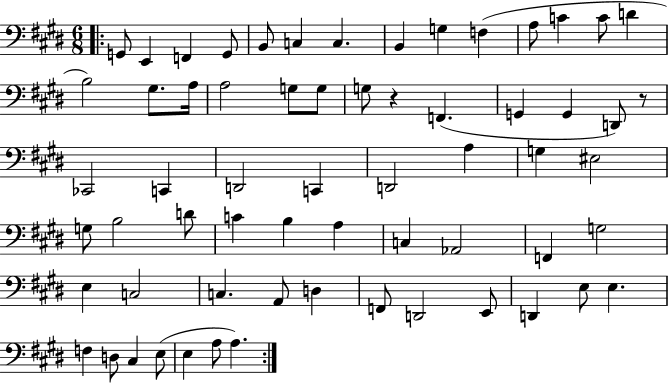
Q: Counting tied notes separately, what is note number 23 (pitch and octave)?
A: G2